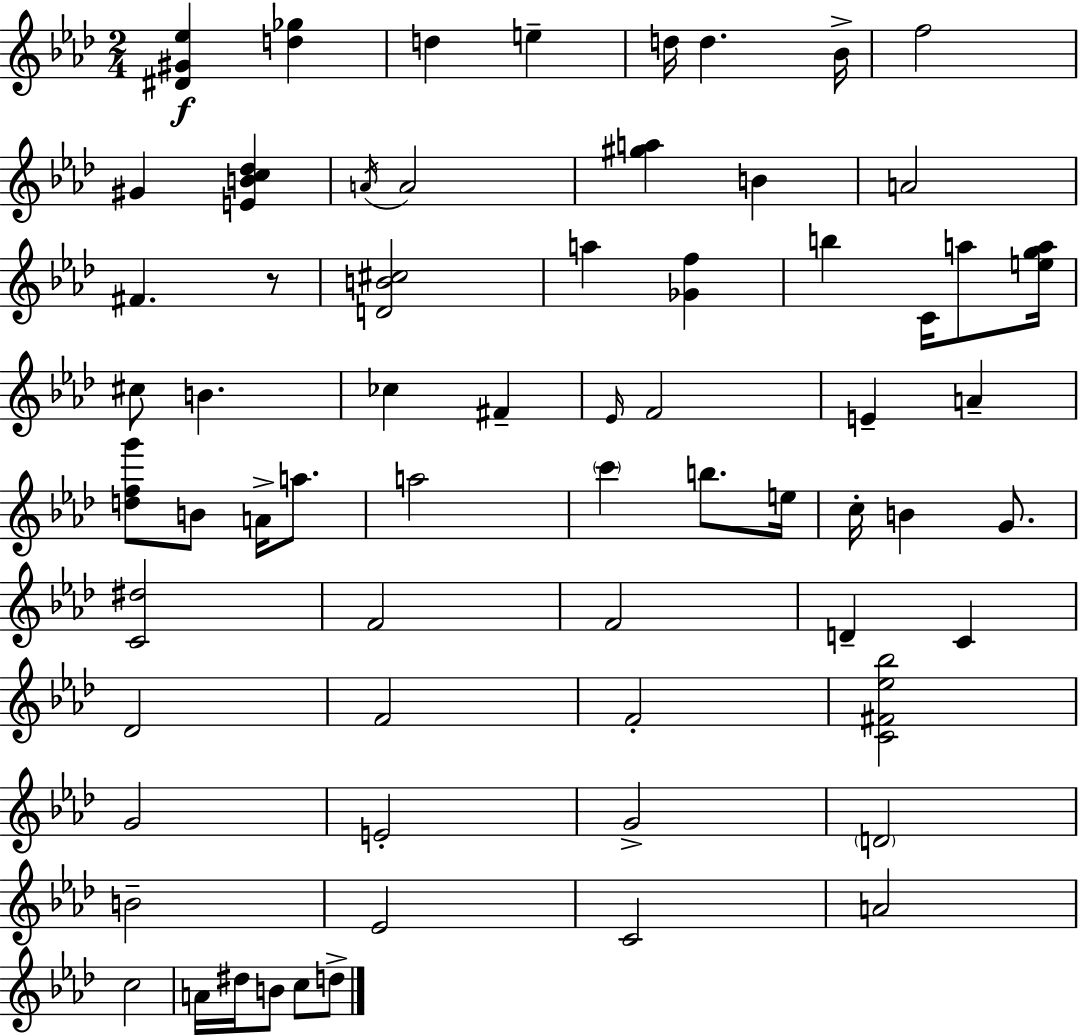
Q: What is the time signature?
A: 2/4